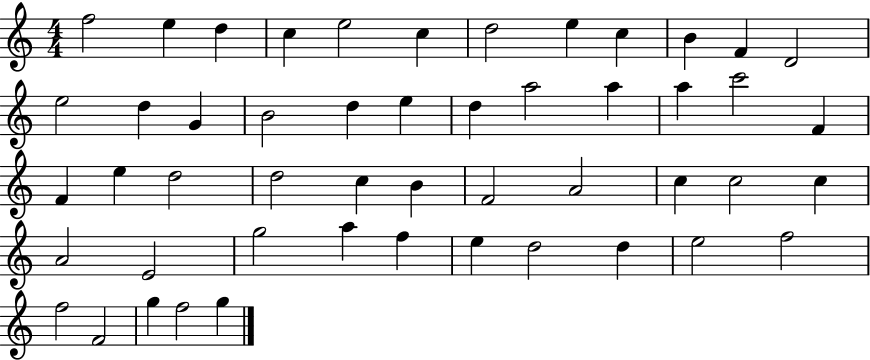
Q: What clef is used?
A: treble